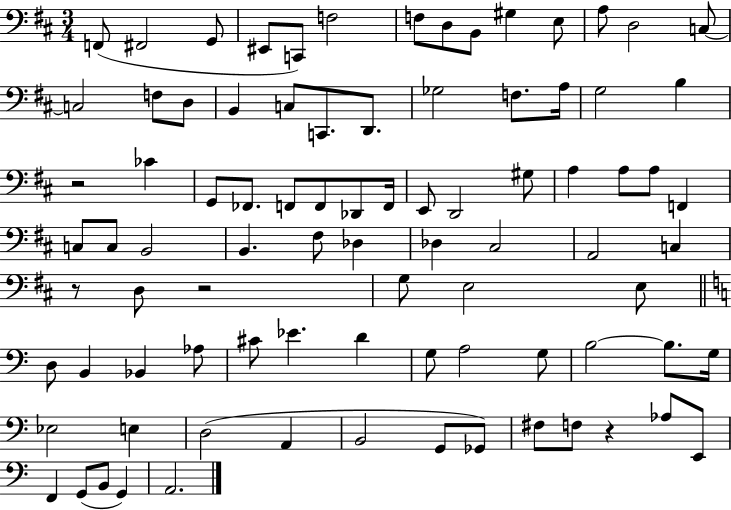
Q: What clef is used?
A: bass